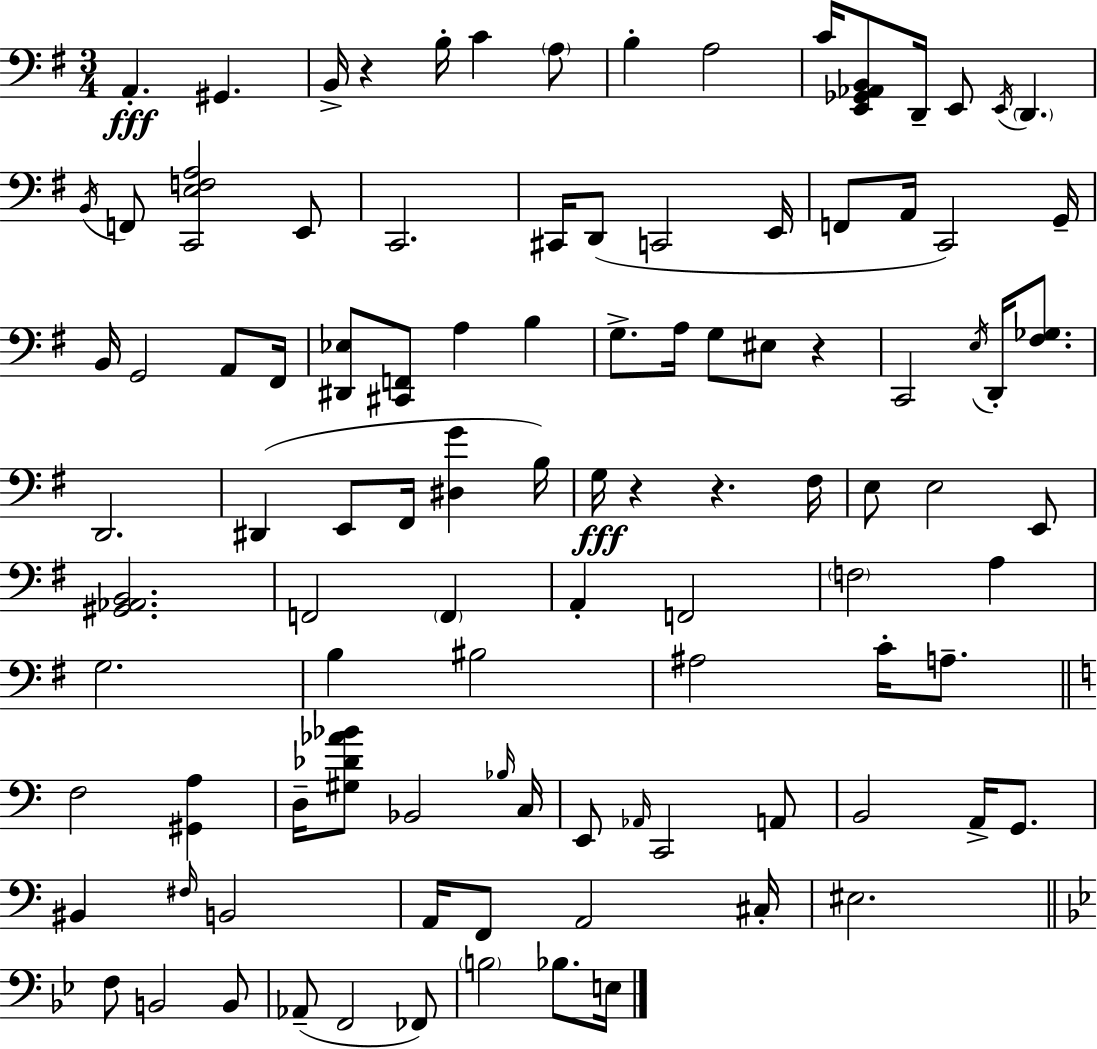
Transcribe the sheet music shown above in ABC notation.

X:1
T:
M:3/4
L:1/8
K:Em clef=bass
!fff!.A,,3 ^G,,3 | !accent!B,,/2 z2 .B,/2 C2 A, | .B,2 A,4 | C/2 [E,,_G,,_A,,B,,] !tenuto!D,,/2 E,, {/E,,/2} D,,3 |
{/B,,/2} =F,, [C,,E,=F,A,]4 E,, | C,,6 | ^C,,/2 (D,, =C,,4 E,,/2 | =F,, A,,/2 C,,4) !tenuto!G,,/2 |
B,,/2 G,,4 A,, F,,/2 | [^D,,_E,] [^C,,=F,,] A,2 B,2 | !accent!G,3/2 A,/2 G, ^E, z2 | C,,4 {/E,/2} .D,,/2 [F,_G,]3/2 |
D,,6 | (^D,,2 E,, F,,/2 [^D,G]2 B,/2) | !fff!G,/2 z2 z3 F,/2 | E, E,4 E,, |
[^G,,_A,,B,,]6 | =F,,4 =F,,2 | .A,,2 =F,,4 | =F,4 A,2 |
G,6 | B,2 ^B,4 | ^A,4 .C/2 !tenuto!=A,3/2 ||
K:C clef=bass
F,4 [^G,,A,]2 | !tenuto!D,/2 [^G,_D_A_B] _B,,4 {_B,/2} C,/2 | E,, {_A,,/2} C,,4 =A,, | B,,4 !accent!A,,/2 G,,3/2 |
^B,,2 {^F,/2} =B,,4 | A,,/2 F,, A,,4 .^C,/2 | ^E,6 ||
K:Bb clef=bass
F, =B,,4 =B,, | (!tenuto!_A,, F,,4 _F,,) | =B,4 _B,3/2 =E,/2 |]